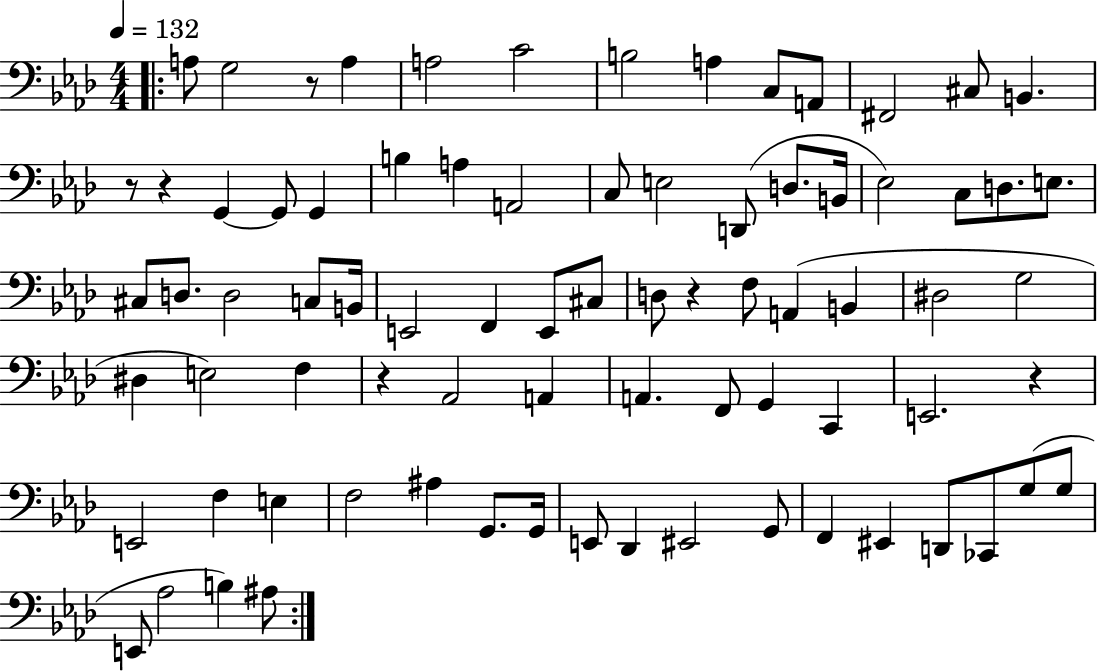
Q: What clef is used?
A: bass